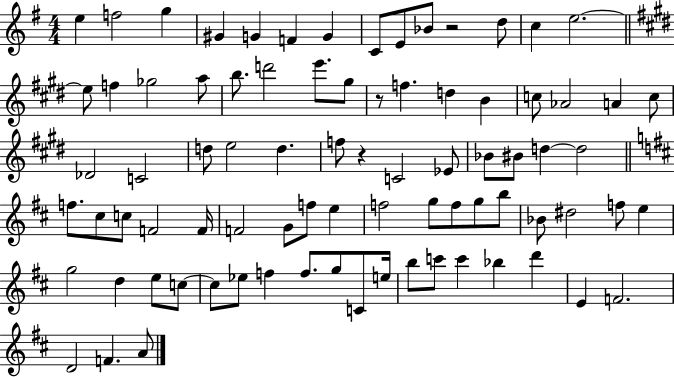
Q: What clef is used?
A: treble